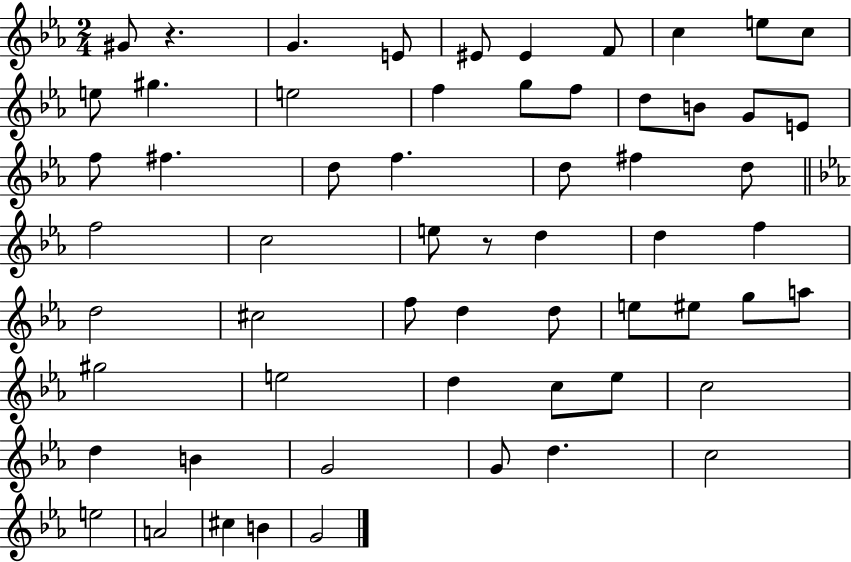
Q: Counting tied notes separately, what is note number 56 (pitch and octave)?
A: C#5